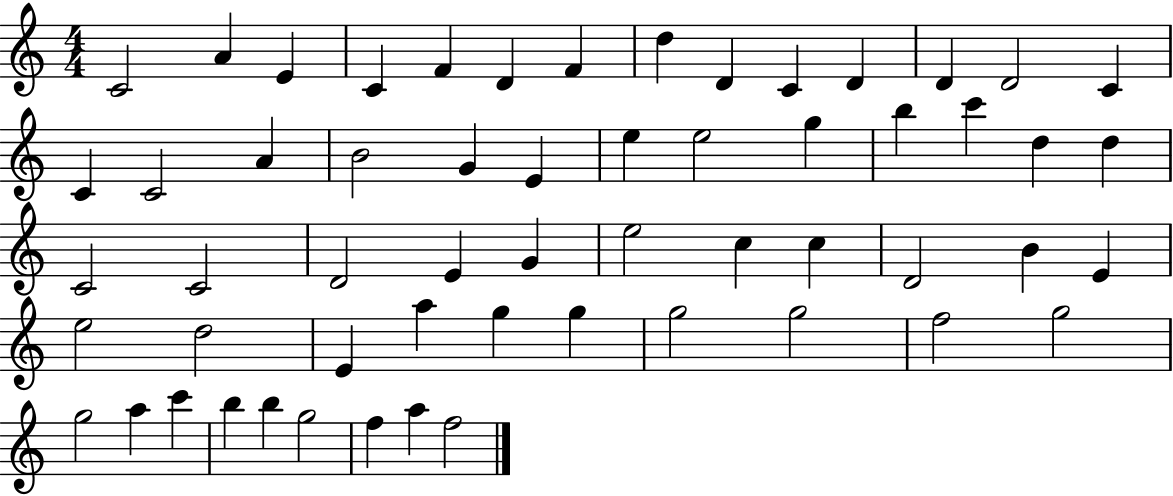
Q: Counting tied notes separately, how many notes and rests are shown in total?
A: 57